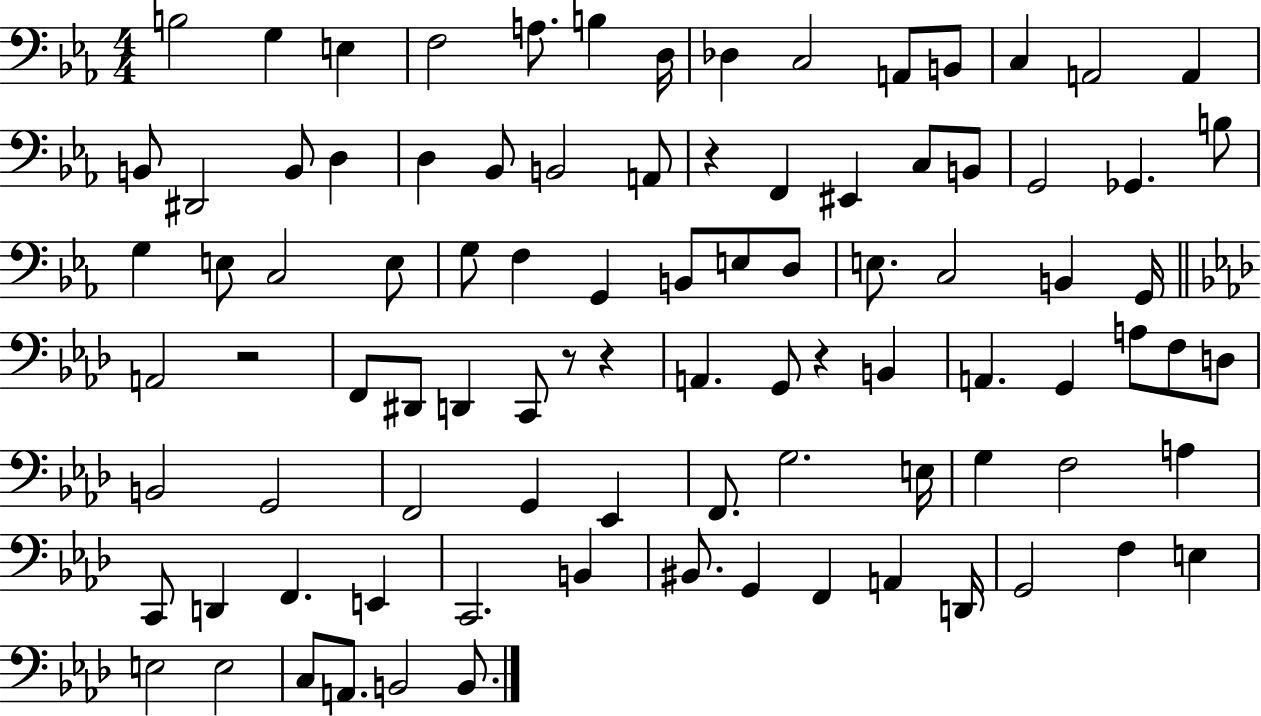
B3/h G3/q E3/q F3/h A3/e. B3/q D3/s Db3/q C3/h A2/e B2/e C3/q A2/h A2/q B2/e D#2/h B2/e D3/q D3/q Bb2/e B2/h A2/e R/q F2/q E#2/q C3/e B2/e G2/h Gb2/q. B3/e G3/q E3/e C3/h E3/e G3/e F3/q G2/q B2/e E3/e D3/e E3/e. C3/h B2/q G2/s A2/h R/h F2/e D#2/e D2/q C2/e R/e R/q A2/q. G2/e R/q B2/q A2/q. G2/q A3/e F3/e D3/e B2/h G2/h F2/h G2/q Eb2/q F2/e. G3/h. E3/s G3/q F3/h A3/q C2/e D2/q F2/q. E2/q C2/h. B2/q B#2/e. G2/q F2/q A2/q D2/s G2/h F3/q E3/q E3/h E3/h C3/e A2/e. B2/h B2/e.